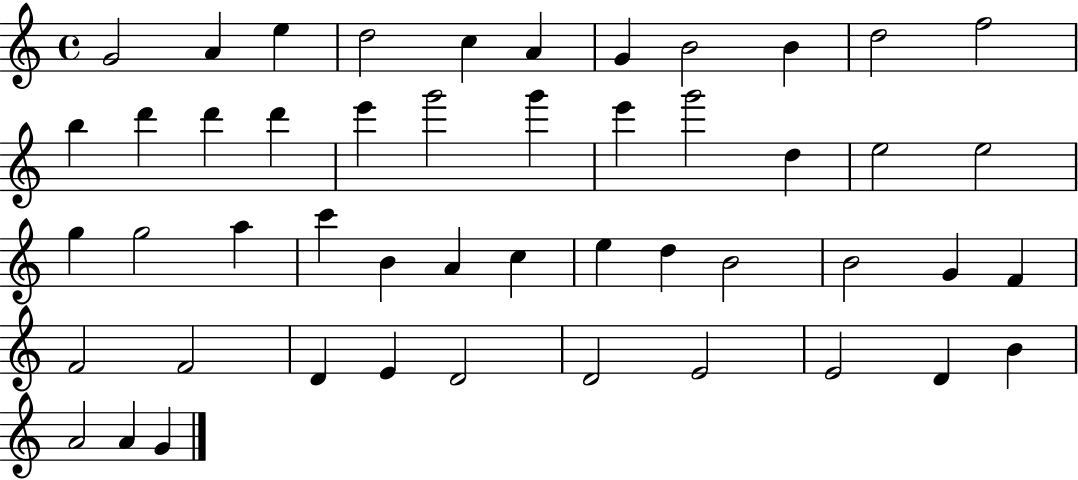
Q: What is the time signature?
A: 4/4